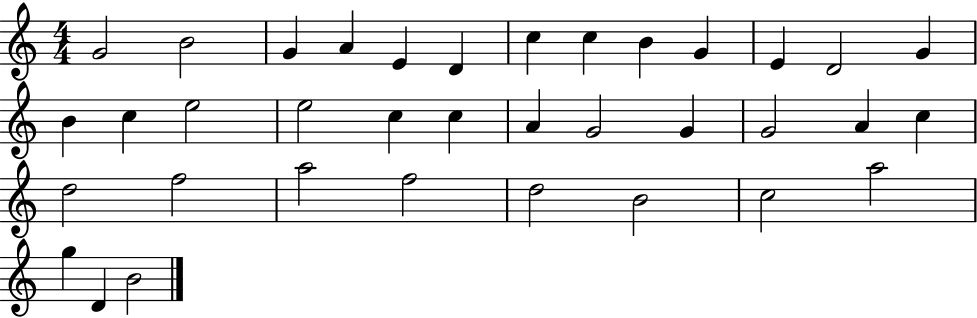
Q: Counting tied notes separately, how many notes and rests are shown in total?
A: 36